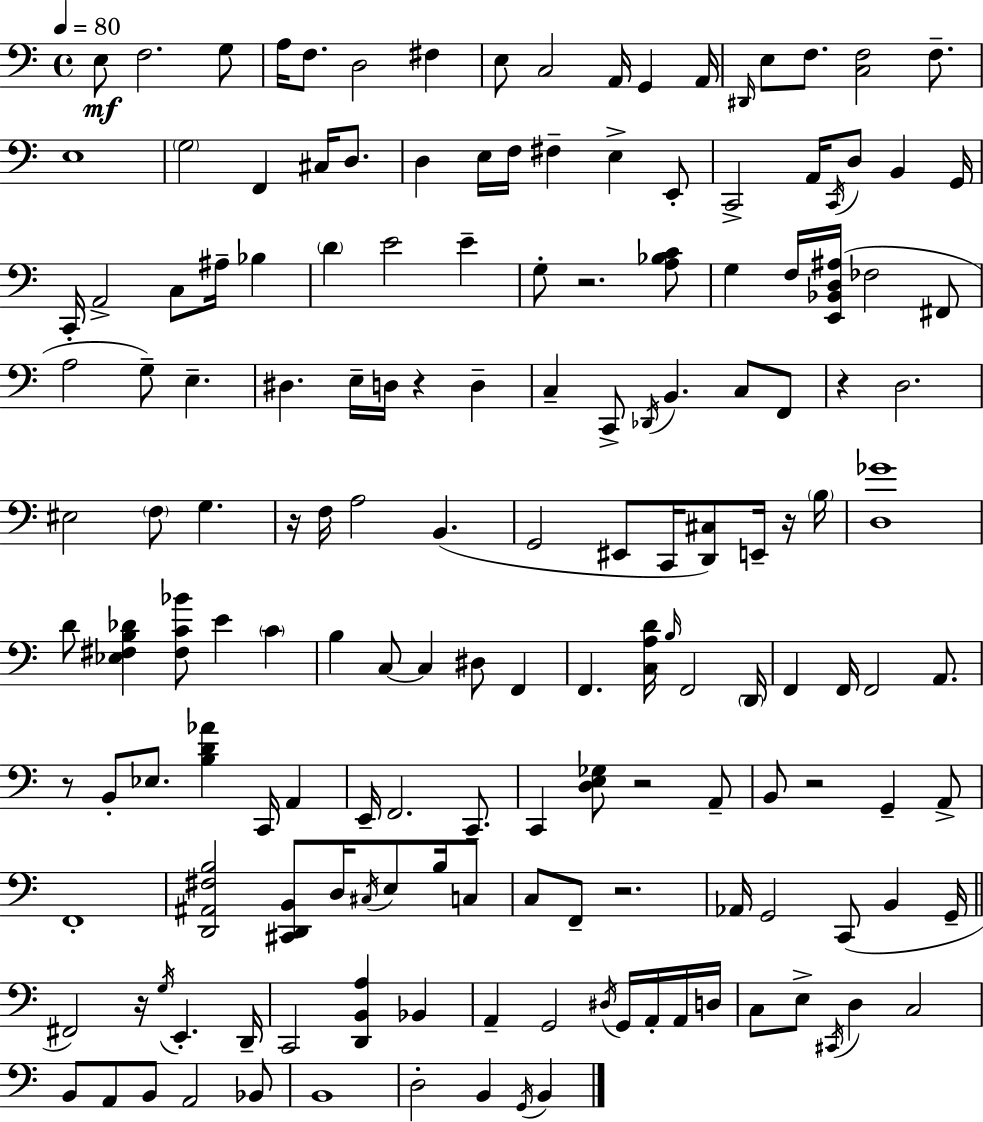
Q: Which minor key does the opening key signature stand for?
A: A minor